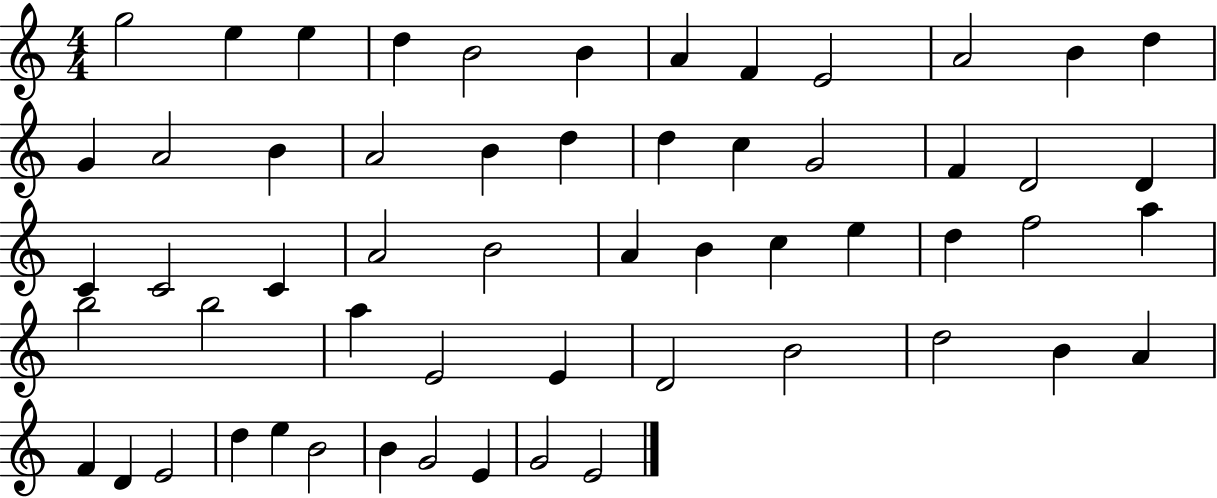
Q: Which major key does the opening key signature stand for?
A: C major